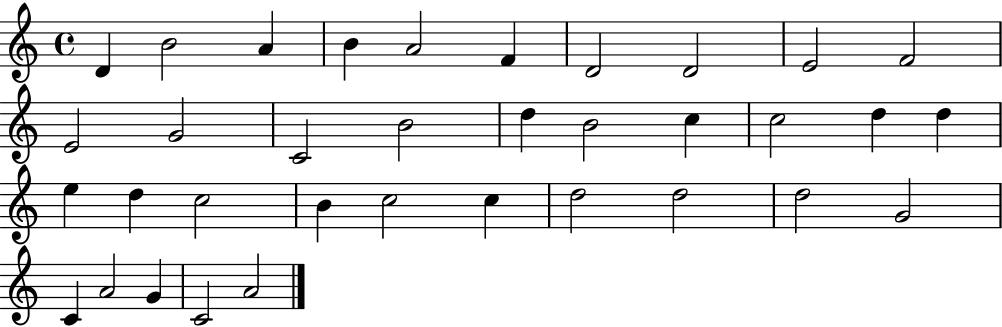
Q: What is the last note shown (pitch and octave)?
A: A4